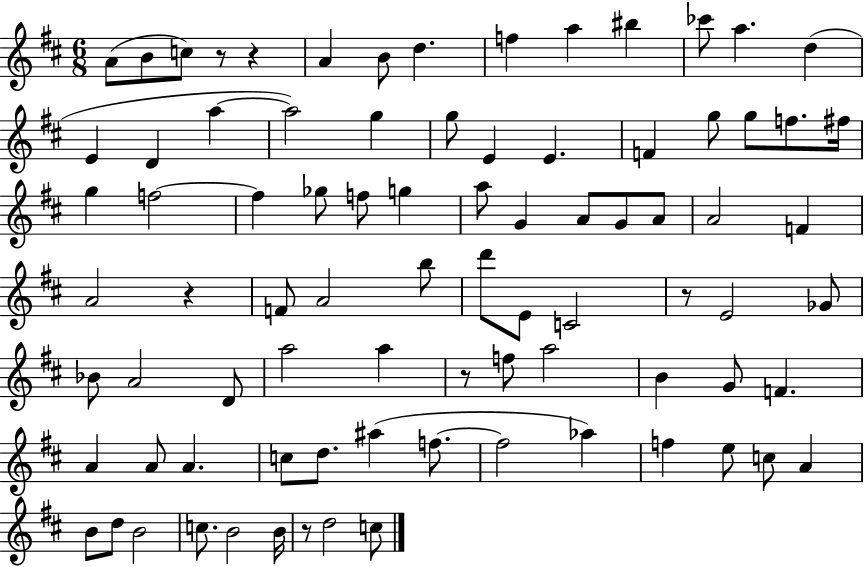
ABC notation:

X:1
T:
M:6/8
L:1/8
K:D
(A B =c) z z2 | A2 B d3 | =f2 a2 ^b2 | _c' a3 (d2 |
E2 D2 a2- | a4) g2 | g E2 E3 | =F2 g g =f3/2 ^f/2 |
g2 =f4- | =f2 _g =f =g2 | a G2 A G A | A4 =F2 |
A4 z2 | =F A4 b | d' E =C4 | z E4 _G |
_B A4 D | a4 a2 | z =f a4 | B2 G =F3 |
A2 A A3 | =c d3/2 (^a2 =f3/2- | =f4 _a2) | =f2 e =c A2 |
B d B4 | =c3/2 B4 B/2 | z d4 =c |]